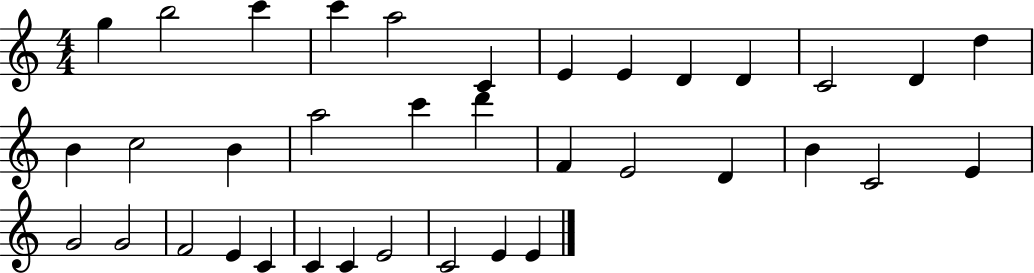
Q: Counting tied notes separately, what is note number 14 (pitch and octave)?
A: B4